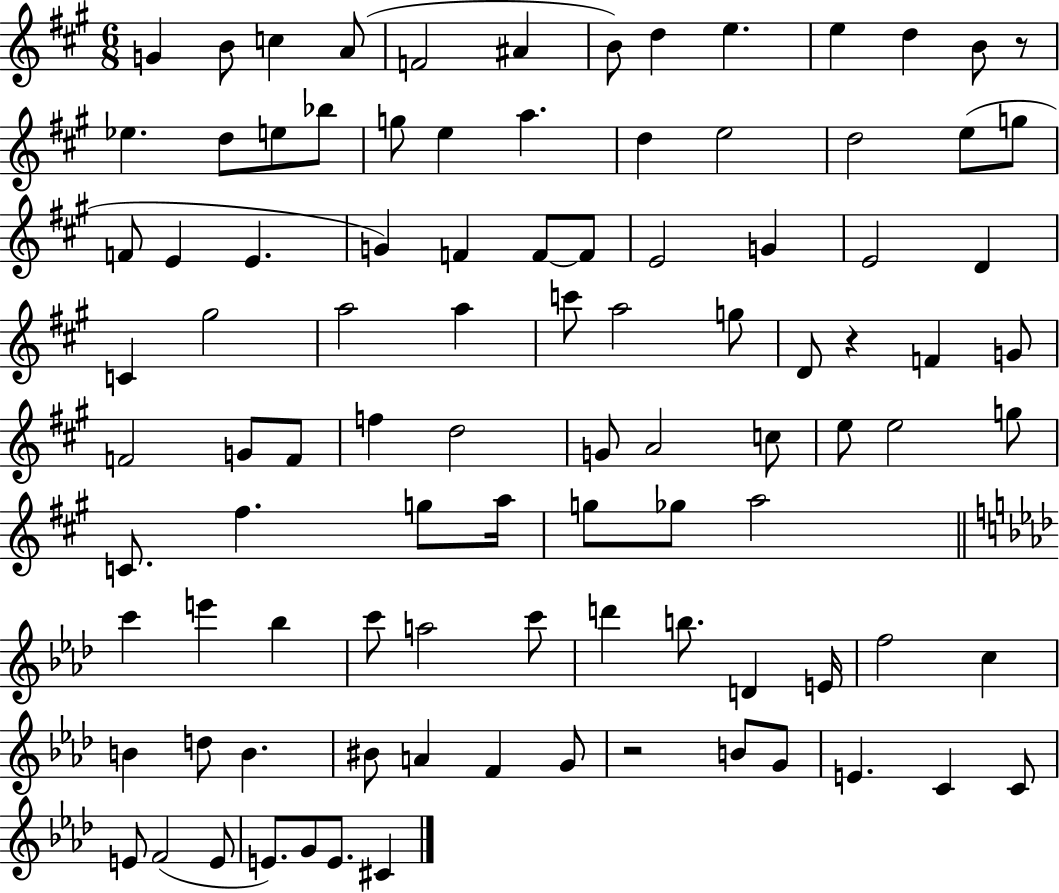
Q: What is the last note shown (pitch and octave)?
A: C#4